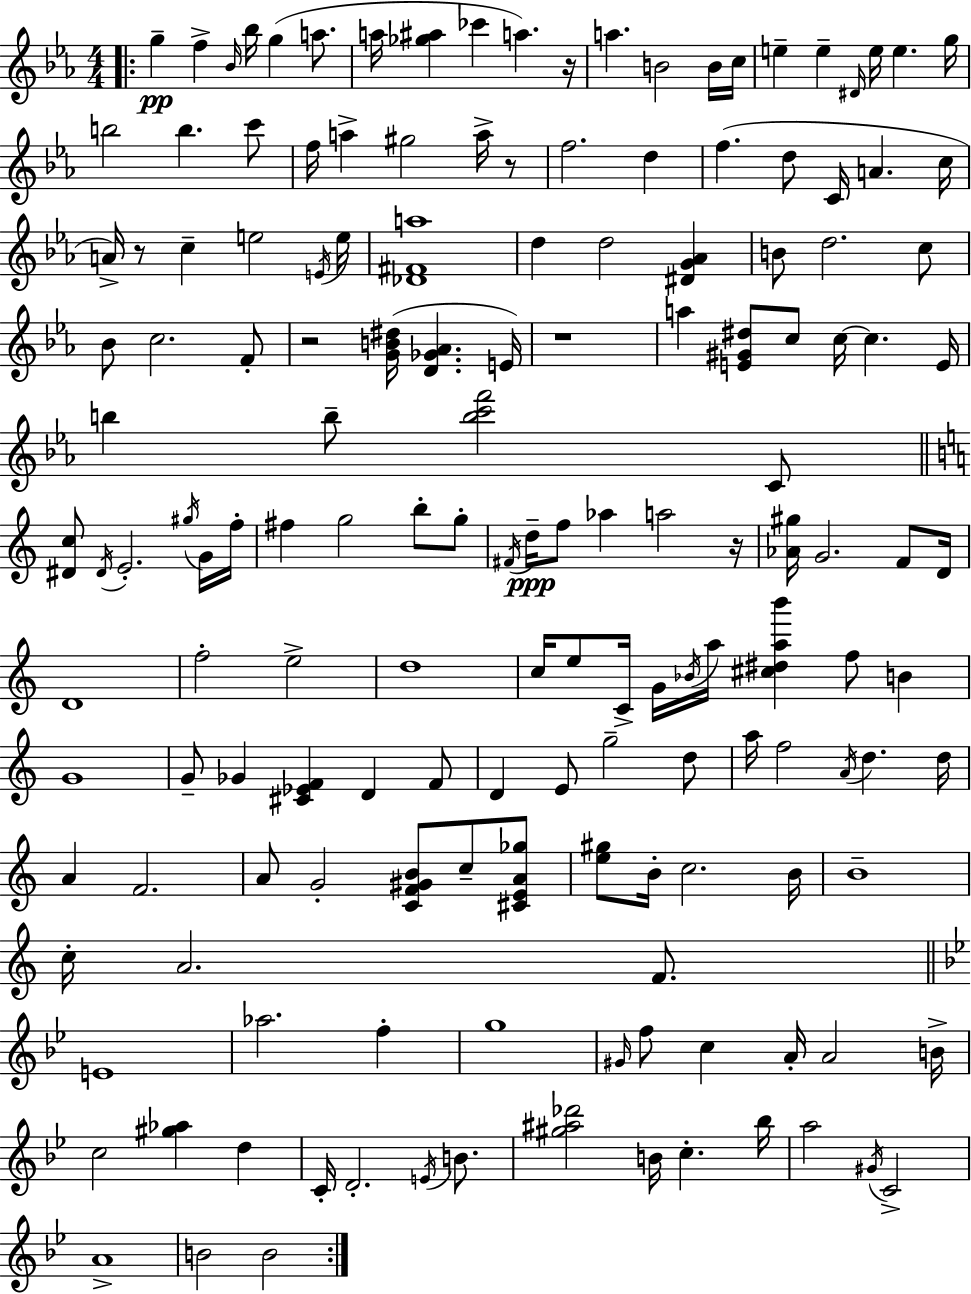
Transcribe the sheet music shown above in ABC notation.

X:1
T:
M:4/4
L:1/8
K:Eb
|: !pp!!tenuto!g2 !accent!f2 {B/2} b/2 (g2 =a3/2 | =a/2 [_g^a]2 _c'2 =a3) z/2 | =a3 =B4 =B/2 c/2 | !tenuto!=e2 !tenuto!=e2 {^D/2} =e/2 =e3 g/2 |
=b4 =b3 c' | f/2 !accent!=a2 ^g4 !accent!=a/2 z | f6 d2 | (f3 d C/2 =A3 c/2 |
!accent!=A/2) z !tenuto!c2 =e4 {/=E/2} =e/2 | [_D^F=a]8 | d2 d4 [^DGA]2 | =B d6 c |
B c6 .F | z4 ([G=B^d]/2 [=D_GA]3 =E/2) | z8 | =a2 [=E^G^d] c c/2- c3 =E/2 |
=b2 !tenuto!=b [=bc'f']4 C ||
K:C
[^Dc] {/^D/2} .E6 {/^g/2} =G/2 .f/2 | ^f2 g4 .b .g | {/^F/2} !ppp!!tenuto!d/2 =f _a2 =a4 z/2 | [_A^g]/2 =G6 F D/2 |
D8 | .f4 !accent!e4 | d8 | c/2 e !accent!C/2 G/2 {/_B/2} a/2 [^c^da=b']2 f =B2 |
G8 | !tenuto!G _G2 [^C_EF]2 D2 F | D2 E !tenuto!g4 d | a/2 f4 {/A/2} d3 d/2 |
A2 F6 | A .G4 [CF^GB] !tenuto!c [^CEA_g] | [e^g] .B/2 c6 B/2 | !tenuto!B8 |
.c/2 A6 F3/2 ||
K:Bb
=E8 | _a6 .f2 | g8 | {^G/2} f c2 .A/2 A4 !accent!=B/2 |
c4 [^g_a]2 d2 | .C/2 .D6 {/=E/2} =B3/2 | [^g^a_d']4 =B/2 .c3 _b/2 | a4 {/^G/2} !accent!C4 |
!accent!A8 | =B4 =B4 :|